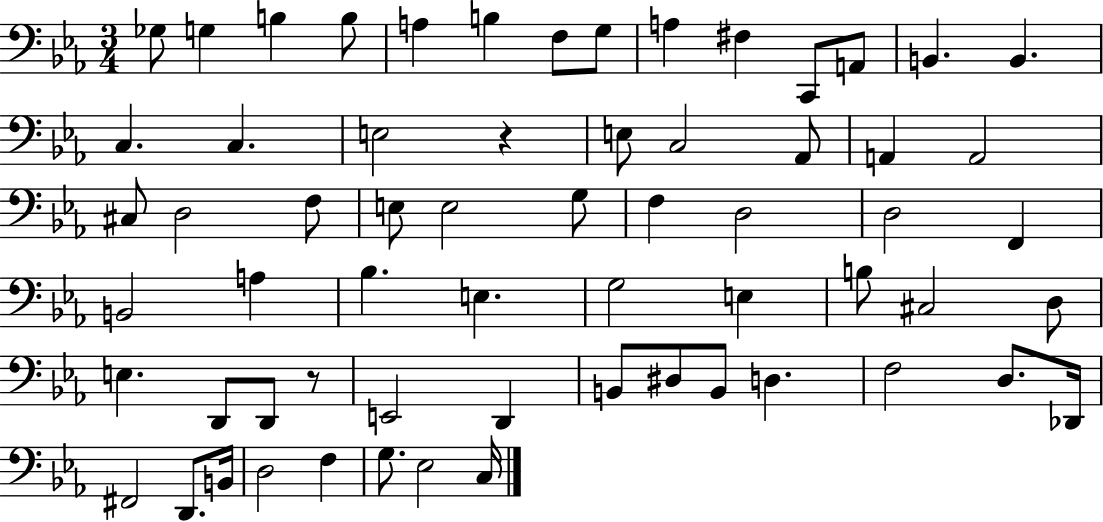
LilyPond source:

{
  \clef bass
  \numericTimeSignature
  \time 3/4
  \key ees \major
  ges8 g4 b4 b8 | a4 b4 f8 g8 | a4 fis4 c,8 a,8 | b,4. b,4. | \break c4. c4. | e2 r4 | e8 c2 aes,8 | a,4 a,2 | \break cis8 d2 f8 | e8 e2 g8 | f4 d2 | d2 f,4 | \break b,2 a4 | bes4. e4. | g2 e4 | b8 cis2 d8 | \break e4. d,8 d,8 r8 | e,2 d,4 | b,8 dis8 b,8 d4. | f2 d8. des,16 | \break fis,2 d,8. b,16 | d2 f4 | g8. ees2 c16 | \bar "|."
}